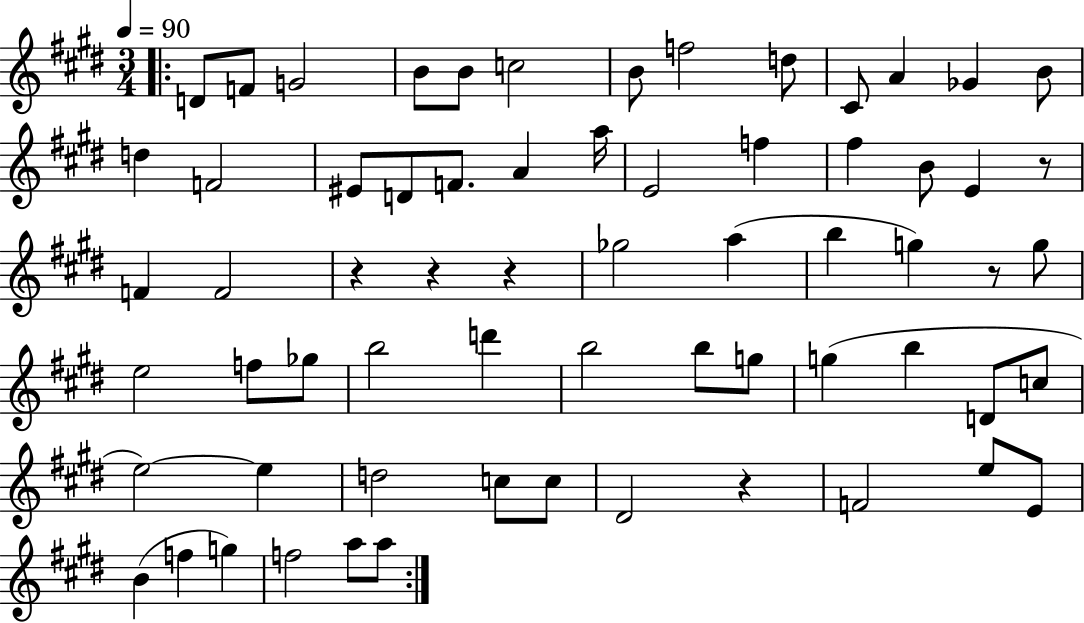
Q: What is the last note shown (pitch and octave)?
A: A5